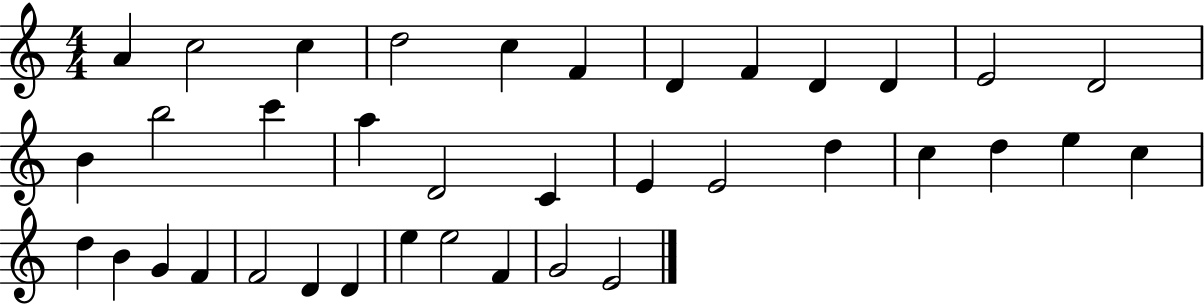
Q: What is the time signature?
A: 4/4